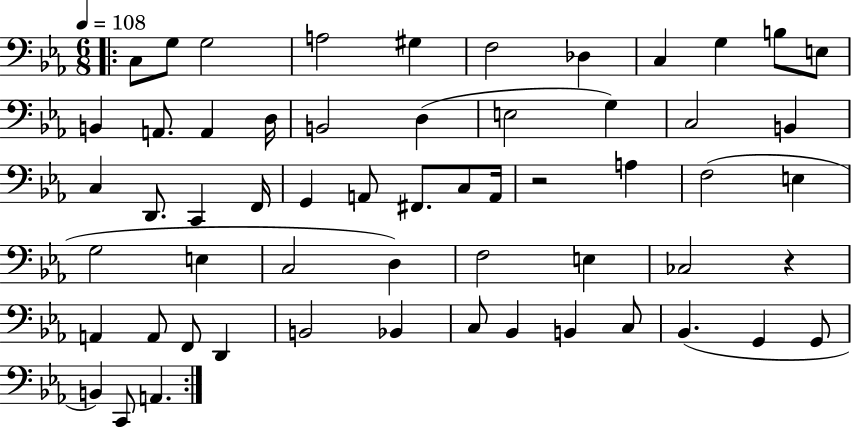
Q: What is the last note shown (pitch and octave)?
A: A2